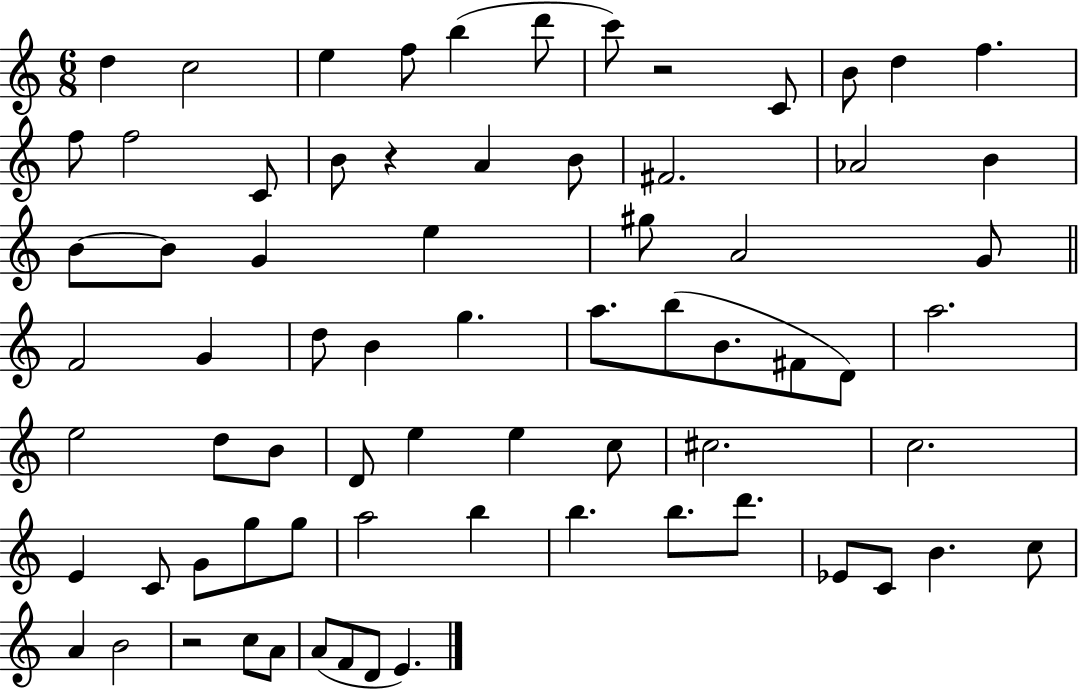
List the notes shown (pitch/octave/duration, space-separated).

D5/q C5/h E5/q F5/e B5/q D6/e C6/e R/h C4/e B4/e D5/q F5/q. F5/e F5/h C4/e B4/e R/q A4/q B4/e F#4/h. Ab4/h B4/q B4/e B4/e G4/q E5/q G#5/e A4/h G4/e F4/h G4/q D5/e B4/q G5/q. A5/e. B5/e B4/e. F#4/e D4/e A5/h. E5/h D5/e B4/e D4/e E5/q E5/q C5/e C#5/h. C5/h. E4/q C4/e G4/e G5/e G5/e A5/h B5/q B5/q. B5/e. D6/e. Eb4/e C4/e B4/q. C5/e A4/q B4/h R/h C5/e A4/e A4/e F4/e D4/e E4/q.